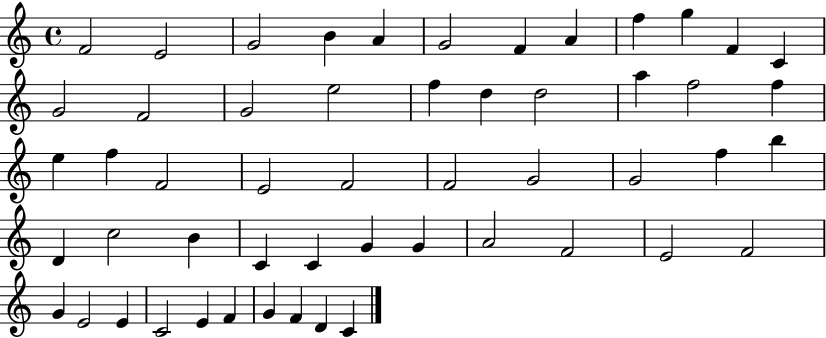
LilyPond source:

{
  \clef treble
  \time 4/4
  \defaultTimeSignature
  \key c \major
  f'2 e'2 | g'2 b'4 a'4 | g'2 f'4 a'4 | f''4 g''4 f'4 c'4 | \break g'2 f'2 | g'2 e''2 | f''4 d''4 d''2 | a''4 f''2 f''4 | \break e''4 f''4 f'2 | e'2 f'2 | f'2 g'2 | g'2 f''4 b''4 | \break d'4 c''2 b'4 | c'4 c'4 g'4 g'4 | a'2 f'2 | e'2 f'2 | \break g'4 e'2 e'4 | c'2 e'4 f'4 | g'4 f'4 d'4 c'4 | \bar "|."
}